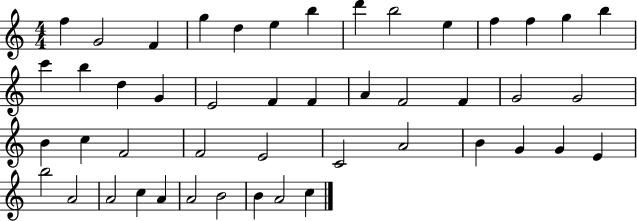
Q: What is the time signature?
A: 4/4